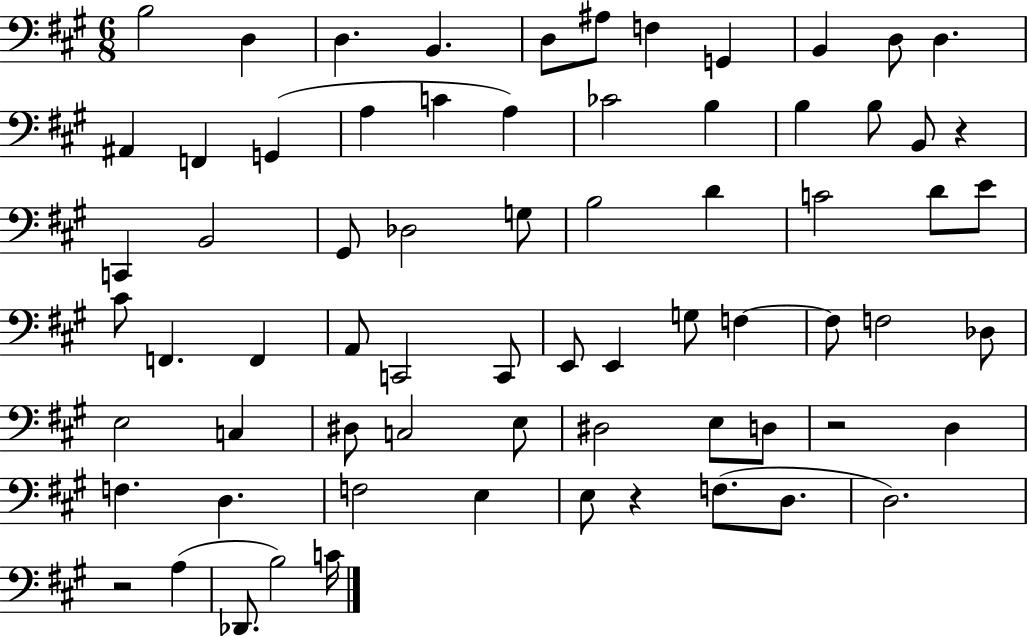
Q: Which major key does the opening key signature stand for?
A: A major